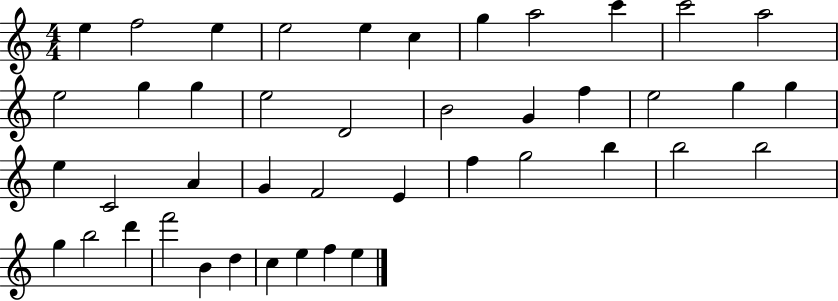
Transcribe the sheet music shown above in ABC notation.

X:1
T:
M:4/4
L:1/8
K:C
e2 f4 e2 | e4 e2 c2 | g2 a4 c'2 | c'4 a4 |
e4 g2 g2 | e4 D4 | B4 G2 f2 | e4 g2 g2 |
e2 C4 A2 | G2 F4 E2 | f2 g4 b2 | b4 b4 |
g2 b4 d'2 | f'4 B2 d2 | c2 e2 f2 e2 |]